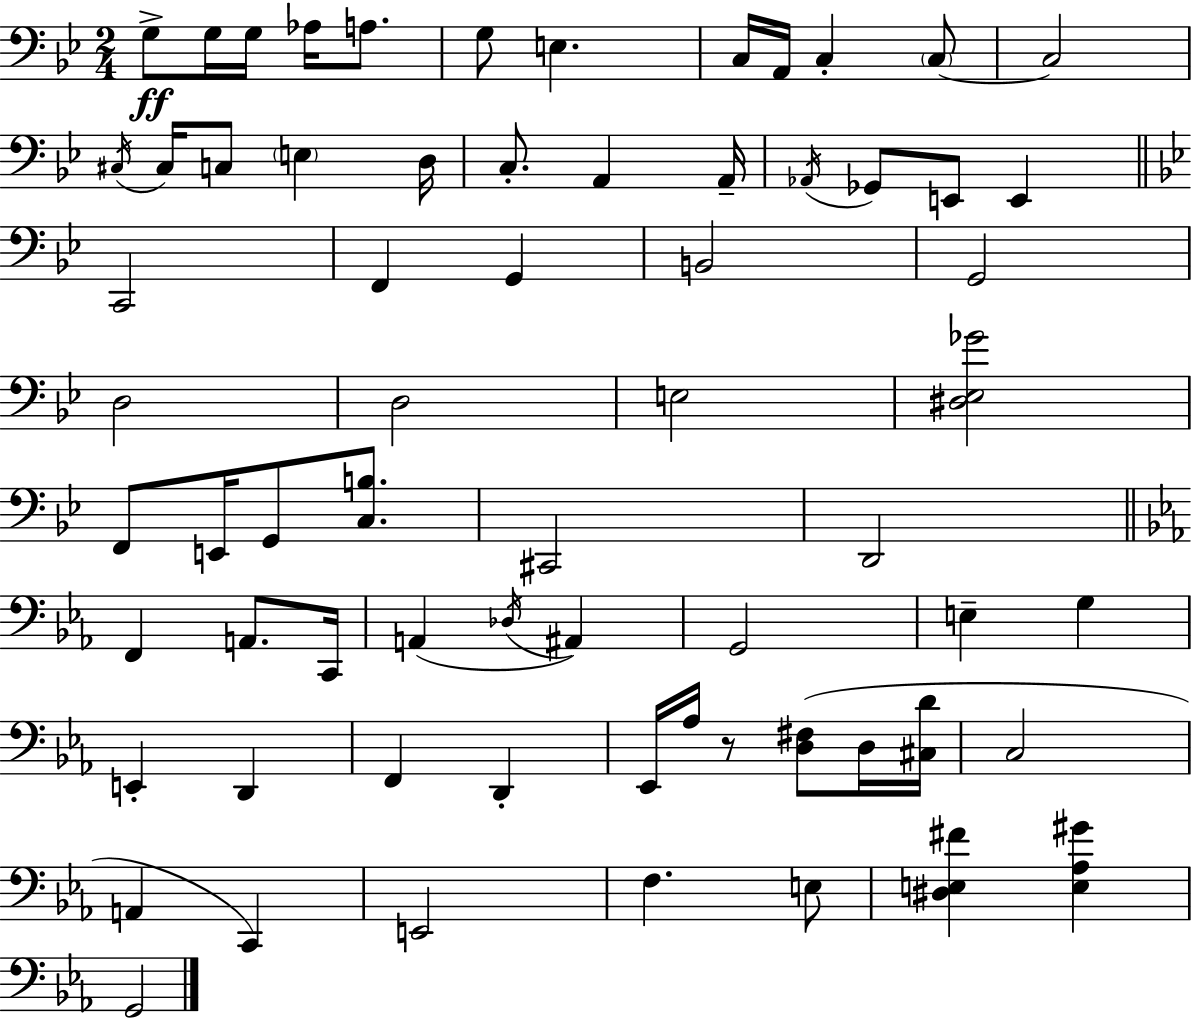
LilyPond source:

{
  \clef bass
  \numericTimeSignature
  \time 2/4
  \key g \minor
  g8->\ff g16 g16 aes16 a8. | g8 e4. | c16 a,16 c4-. \parenthesize c8~ | c2 | \break \acciaccatura { cis16 } cis16 c8 \parenthesize e4 d16 | c8.-. a,4 a,16-- | \acciaccatura { aes,16 } ges,8 e,8 e,4 | \bar "||" \break \key bes \major c,2 | f,4 g,4 | b,2 | g,2 | \break d2 | d2 | e2 | <dis ees ges'>2 | \break f,8 e,16 g,8 <c b>8. | cis,2 | d,2 | \bar "||" \break \key c \minor f,4 a,8. c,16 | a,4( \acciaccatura { des16 } ais,4) | g,2 | e4-- g4 | \break e,4-. d,4 | f,4 d,4-. | ees,16 aes16 r8 <d fis>8( d16 <cis d'>16 | c2 | \break a,4 c,4) | e,2 | f4. e8 | <dis e fis'>4 <e aes gis'>4 | \break g,2 | \bar "|."
}